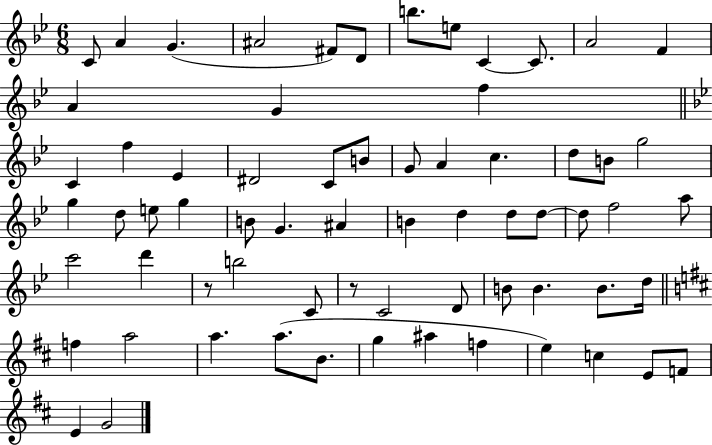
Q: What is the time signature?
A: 6/8